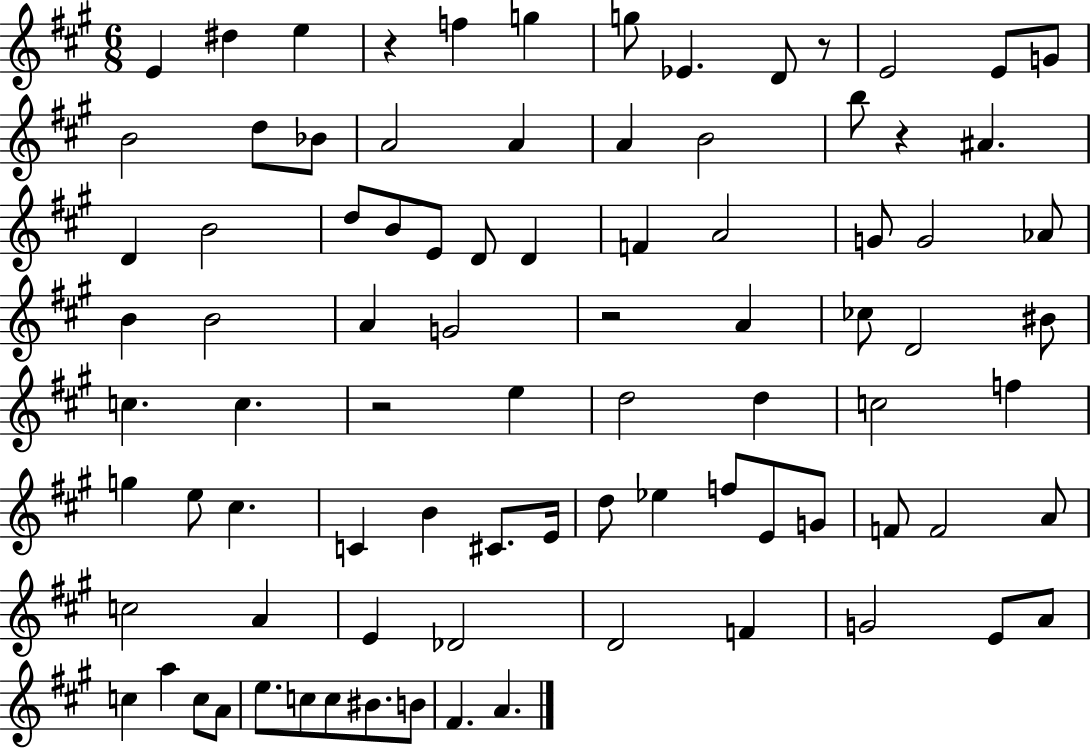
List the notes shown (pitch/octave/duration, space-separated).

E4/q D#5/q E5/q R/q F5/q G5/q G5/e Eb4/q. D4/e R/e E4/h E4/e G4/e B4/h D5/e Bb4/e A4/h A4/q A4/q B4/h B5/e R/q A#4/q. D4/q B4/h D5/e B4/e E4/e D4/e D4/q F4/q A4/h G4/e G4/h Ab4/e B4/q B4/h A4/q G4/h R/h A4/q Cb5/e D4/h B#4/e C5/q. C5/q. R/h E5/q D5/h D5/q C5/h F5/q G5/q E5/e C#5/q. C4/q B4/q C#4/e. E4/s D5/e Eb5/q F5/e E4/e G4/e F4/e F4/h A4/e C5/h A4/q E4/q Db4/h D4/h F4/q G4/h E4/e A4/e C5/q A5/q C5/e A4/e E5/e. C5/e C5/e B#4/e. B4/e F#4/q. A4/q.